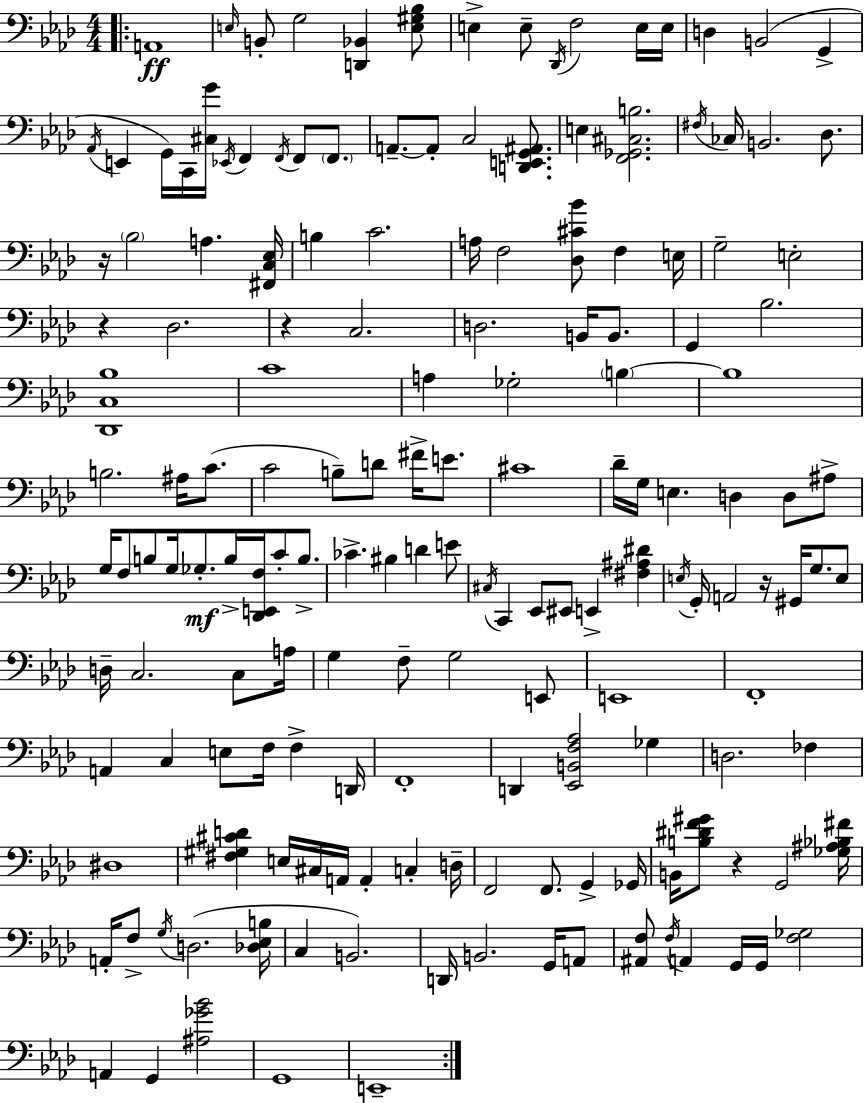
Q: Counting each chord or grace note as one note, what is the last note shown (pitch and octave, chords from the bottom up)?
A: E2